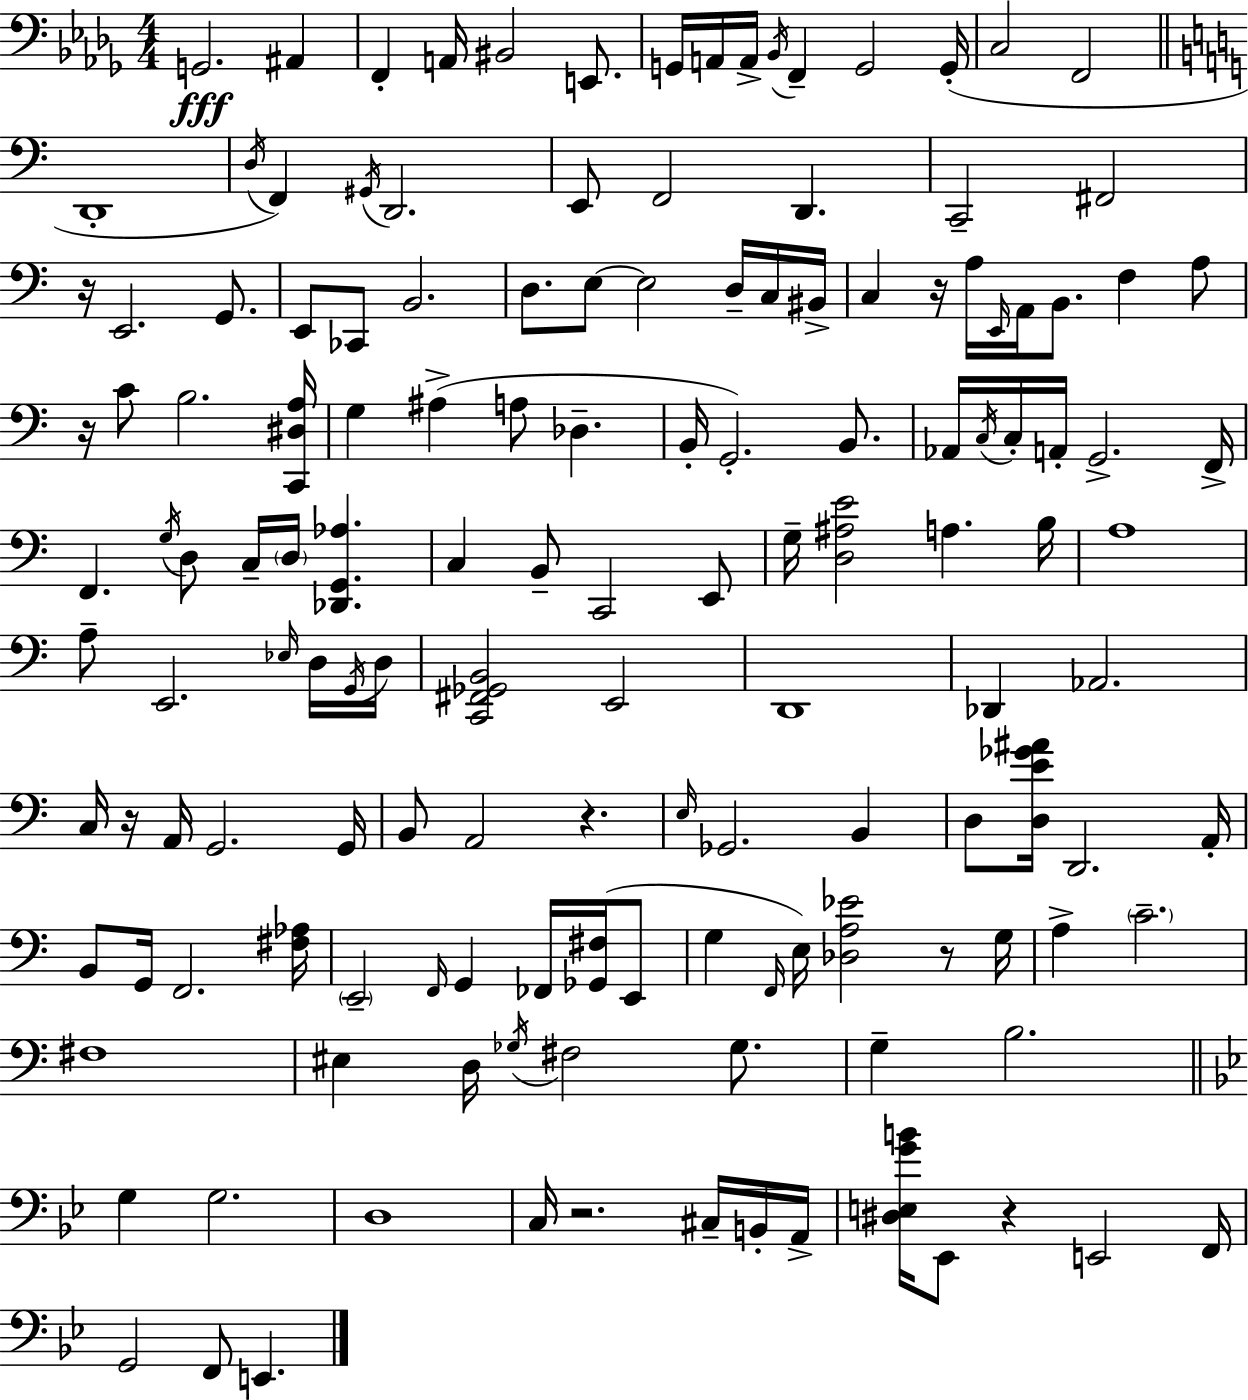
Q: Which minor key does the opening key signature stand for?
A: Bb minor